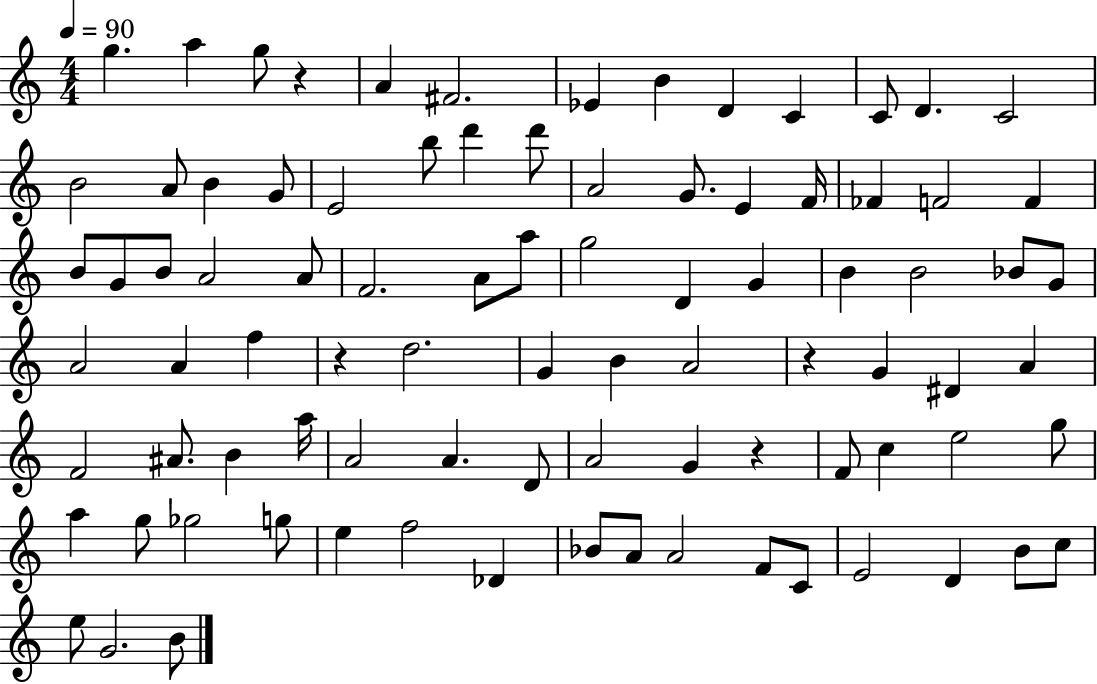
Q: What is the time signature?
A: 4/4